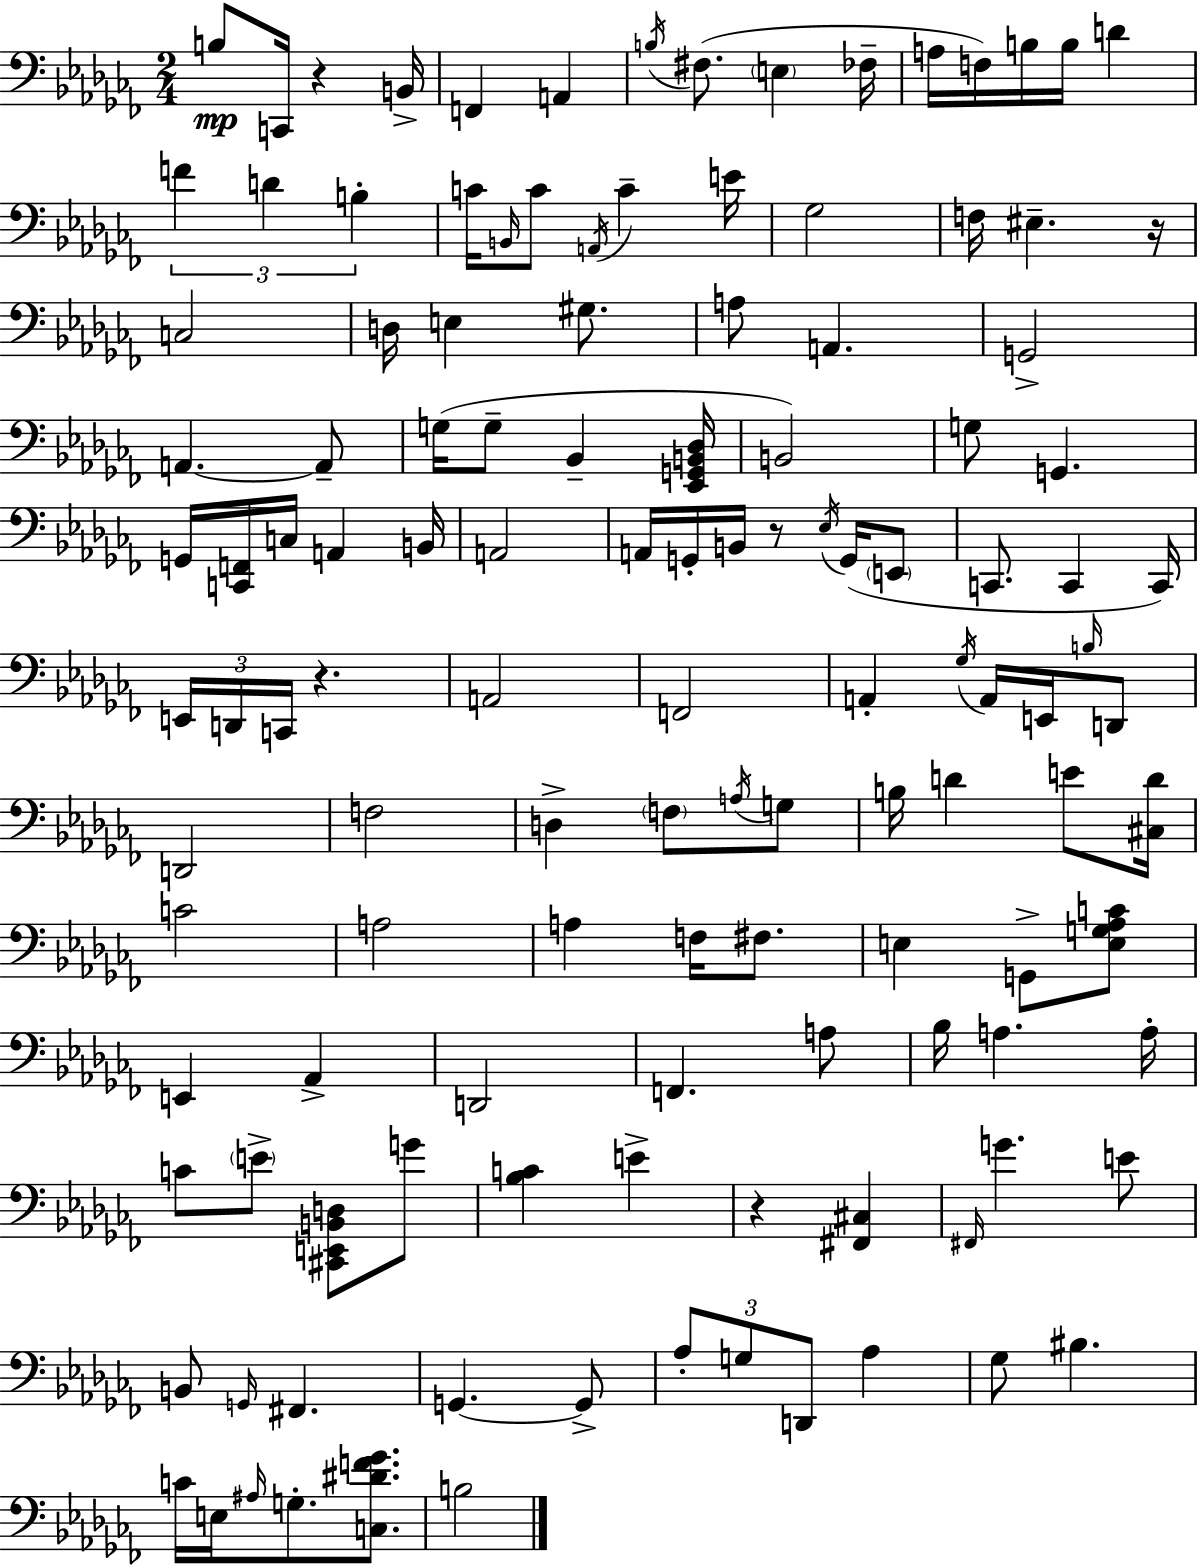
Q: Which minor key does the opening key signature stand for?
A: Ab minor